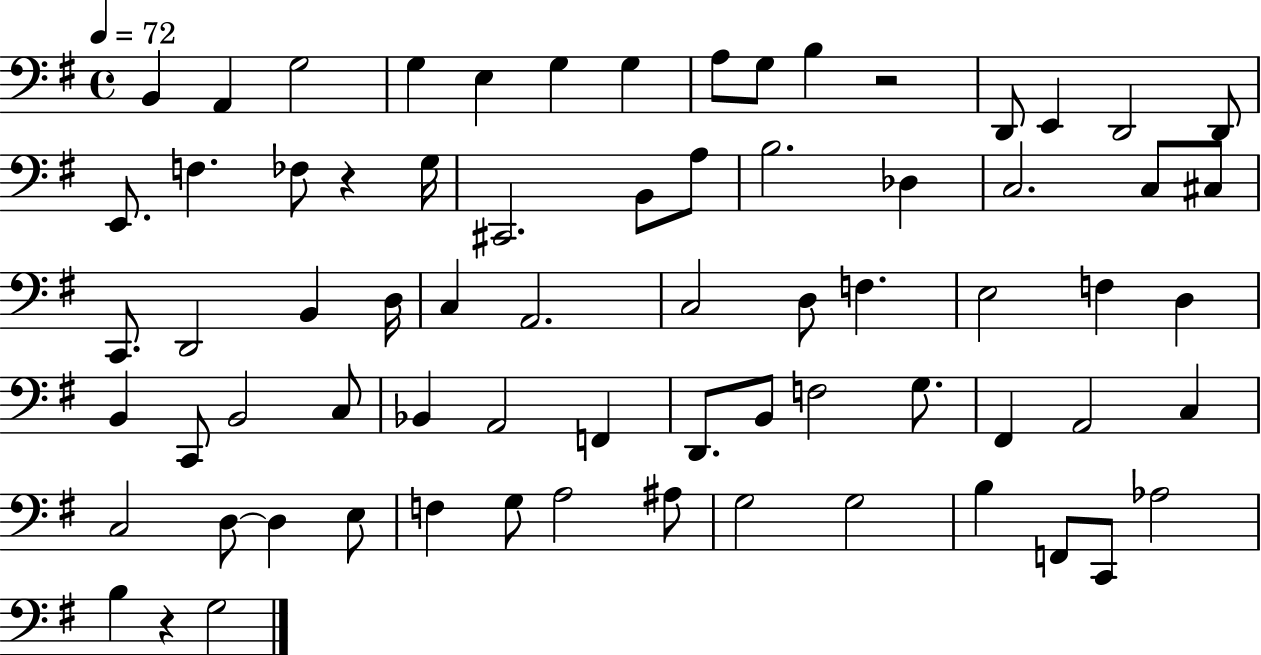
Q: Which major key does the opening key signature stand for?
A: G major